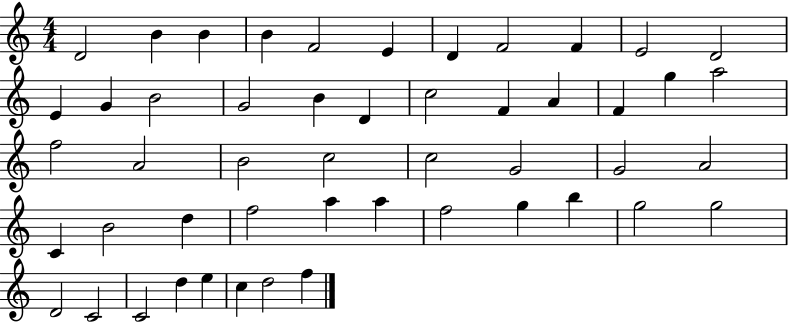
X:1
T:
M:4/4
L:1/8
K:C
D4 B2 B2 | B2 F4 E2 | D2 F4 F2 | E4 D4 |
E2 G2 B4 | G4 B2 D2 | c4 F2 A2 | F2 g2 a4 |
f4 A4 | B4 c4 | c4 G4 | G4 A4 |
C2 B4 d2 | f4 a2 a2 | f4 g2 b2 | g4 g4 |
D4 C4 | C4 d2 e2 | c2 d4 f2 |]